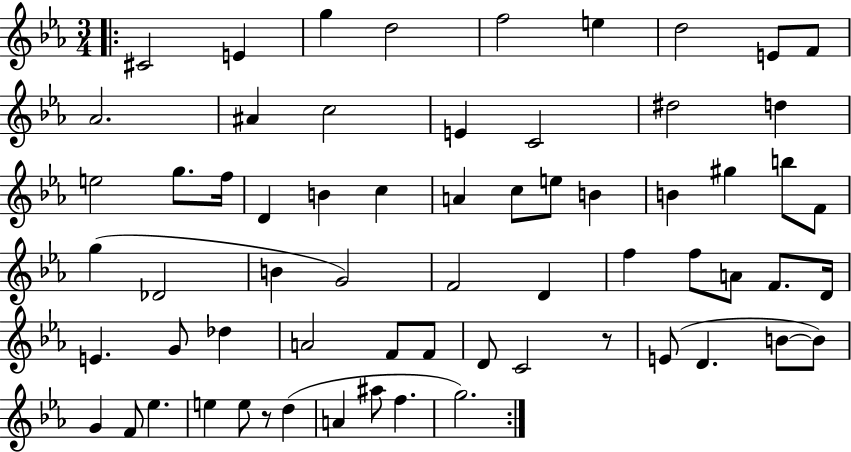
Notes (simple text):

C#4/h E4/q G5/q D5/h F5/h E5/q D5/h E4/e F4/e Ab4/h. A#4/q C5/h E4/q C4/h D#5/h D5/q E5/h G5/e. F5/s D4/q B4/q C5/q A4/q C5/e E5/e B4/q B4/q G#5/q B5/e F4/e G5/q Db4/h B4/q G4/h F4/h D4/q F5/q F5/e A4/e F4/e. D4/s E4/q. G4/e Db5/q A4/h F4/e F4/e D4/e C4/h R/e E4/e D4/q. B4/e B4/e G4/q F4/e Eb5/q. E5/q E5/e R/e D5/q A4/q A#5/e F5/q. G5/h.